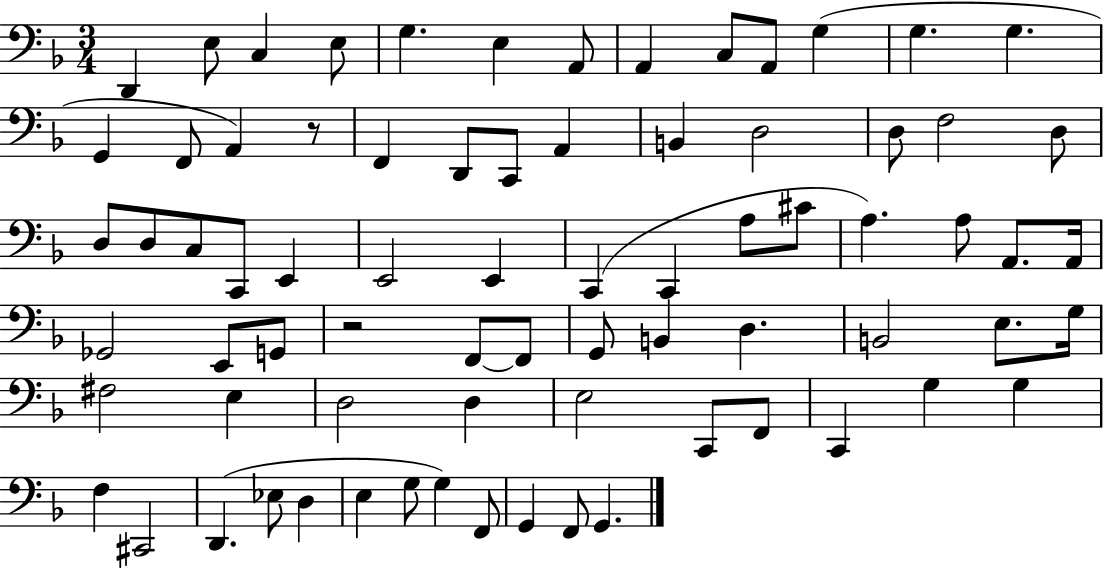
{
  \clef bass
  \numericTimeSignature
  \time 3/4
  \key f \major
  d,4 e8 c4 e8 | g4. e4 a,8 | a,4 c8 a,8 g4( | g4. g4. | \break g,4 f,8 a,4) r8 | f,4 d,8 c,8 a,4 | b,4 d2 | d8 f2 d8 | \break d8 d8 c8 c,8 e,4 | e,2 e,4 | c,4( c,4 a8 cis'8 | a4.) a8 a,8. a,16 | \break ges,2 e,8 g,8 | r2 f,8~ f,8 | g,8 b,4 d4. | b,2 e8. g16 | \break fis2 e4 | d2 d4 | e2 c,8 f,8 | c,4 g4 g4 | \break f4 cis,2 | d,4.( ees8 d4 | e4 g8 g4) f,8 | g,4 f,8 g,4. | \break \bar "|."
}